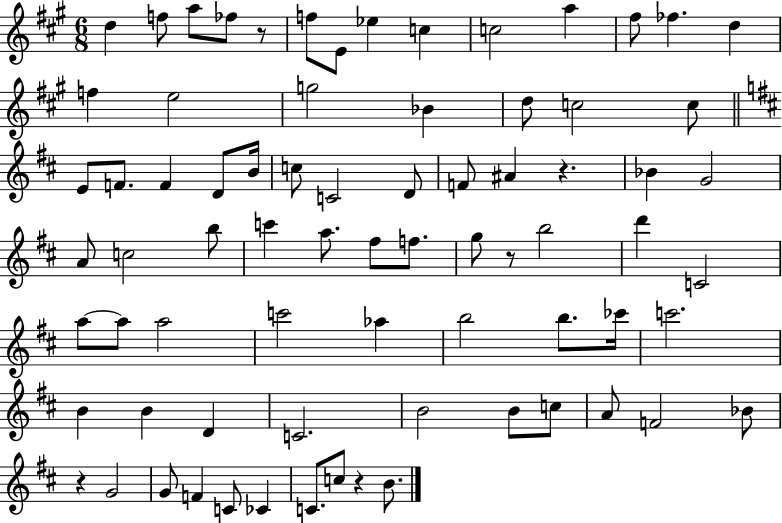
X:1
T:
M:6/8
L:1/8
K:A
d2 =f a _f z | =f E _e2 =c2 | =c4 a2 | f _f3 d2 |
=f2 e4 | =g4 _B2 | d =c4 =c ||
K:D
E =F3/2 =F2 D B/2 | =c =C4 D | =F ^A2 z3 | _B2 G4 |
A =c4 b | =c'2 a3/2 f =f3/2 | g z b4 | d'2 =C4 |
a- a a4 | =c'4 _a2 | b4 b3/2 _c'/2 | =c'6 |
B2 B2 D2 | =C6 | B4 B =c | A =F4 _B |
z2 G4 | G =F2 =C _C2 | =C3/2 =c z2 B3/2 |]